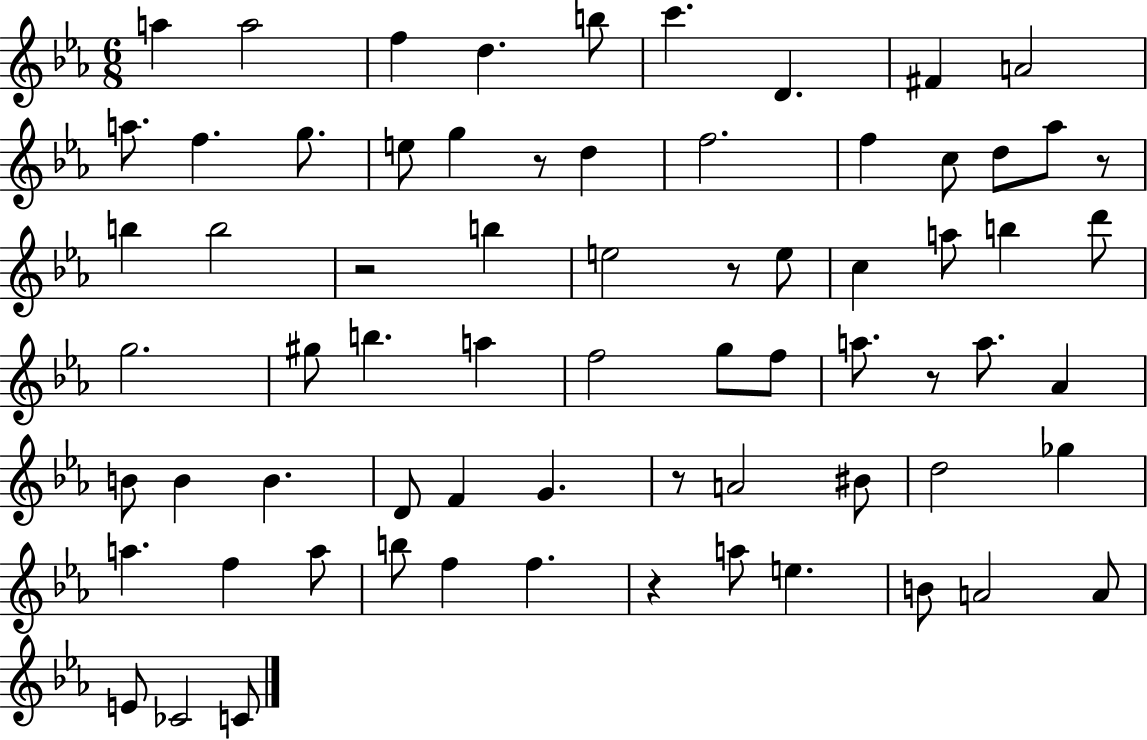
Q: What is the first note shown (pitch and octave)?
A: A5